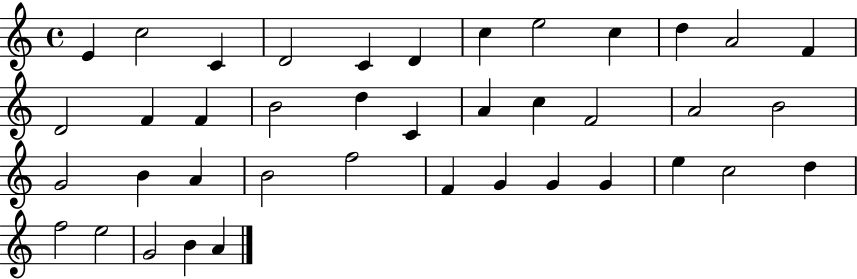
X:1
T:
M:C
L:1/8
K:C
E2 c4 C2 | D4 C2 D2 | c2 e4 c2 | d2 A4 F2 |
D4 F2 F2 | B4 d2 C2 | A2 c2 F4 | A4 B4 |
G4 B2 A2 | B4 f4 | F2 G2 G2 G2 | e2 c4 d2 |
f4 e4 | G4 B2 A2 |]